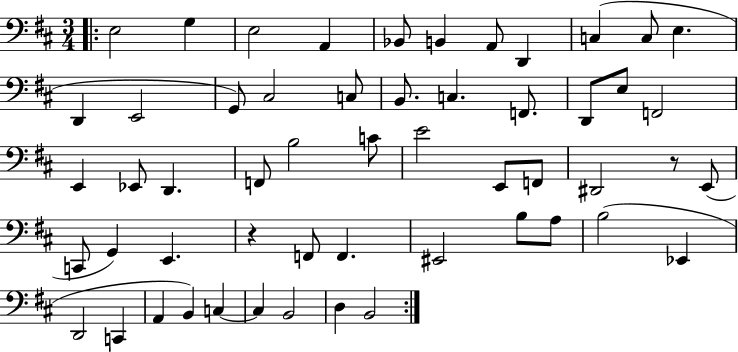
E3/h G3/q E3/h A2/q Bb2/e B2/q A2/e D2/q C3/q C3/e E3/q. D2/q E2/h G2/e C#3/h C3/e B2/e. C3/q. F2/e. D2/e E3/e F2/h E2/q Eb2/e D2/q. F2/e B3/h C4/e E4/h E2/e F2/e D#2/h R/e E2/e C2/e G2/q E2/q. R/q F2/e F2/q. E#2/h B3/e A3/e B3/h Eb2/q D2/h C2/q A2/q B2/q C3/q C3/q B2/h D3/q B2/h